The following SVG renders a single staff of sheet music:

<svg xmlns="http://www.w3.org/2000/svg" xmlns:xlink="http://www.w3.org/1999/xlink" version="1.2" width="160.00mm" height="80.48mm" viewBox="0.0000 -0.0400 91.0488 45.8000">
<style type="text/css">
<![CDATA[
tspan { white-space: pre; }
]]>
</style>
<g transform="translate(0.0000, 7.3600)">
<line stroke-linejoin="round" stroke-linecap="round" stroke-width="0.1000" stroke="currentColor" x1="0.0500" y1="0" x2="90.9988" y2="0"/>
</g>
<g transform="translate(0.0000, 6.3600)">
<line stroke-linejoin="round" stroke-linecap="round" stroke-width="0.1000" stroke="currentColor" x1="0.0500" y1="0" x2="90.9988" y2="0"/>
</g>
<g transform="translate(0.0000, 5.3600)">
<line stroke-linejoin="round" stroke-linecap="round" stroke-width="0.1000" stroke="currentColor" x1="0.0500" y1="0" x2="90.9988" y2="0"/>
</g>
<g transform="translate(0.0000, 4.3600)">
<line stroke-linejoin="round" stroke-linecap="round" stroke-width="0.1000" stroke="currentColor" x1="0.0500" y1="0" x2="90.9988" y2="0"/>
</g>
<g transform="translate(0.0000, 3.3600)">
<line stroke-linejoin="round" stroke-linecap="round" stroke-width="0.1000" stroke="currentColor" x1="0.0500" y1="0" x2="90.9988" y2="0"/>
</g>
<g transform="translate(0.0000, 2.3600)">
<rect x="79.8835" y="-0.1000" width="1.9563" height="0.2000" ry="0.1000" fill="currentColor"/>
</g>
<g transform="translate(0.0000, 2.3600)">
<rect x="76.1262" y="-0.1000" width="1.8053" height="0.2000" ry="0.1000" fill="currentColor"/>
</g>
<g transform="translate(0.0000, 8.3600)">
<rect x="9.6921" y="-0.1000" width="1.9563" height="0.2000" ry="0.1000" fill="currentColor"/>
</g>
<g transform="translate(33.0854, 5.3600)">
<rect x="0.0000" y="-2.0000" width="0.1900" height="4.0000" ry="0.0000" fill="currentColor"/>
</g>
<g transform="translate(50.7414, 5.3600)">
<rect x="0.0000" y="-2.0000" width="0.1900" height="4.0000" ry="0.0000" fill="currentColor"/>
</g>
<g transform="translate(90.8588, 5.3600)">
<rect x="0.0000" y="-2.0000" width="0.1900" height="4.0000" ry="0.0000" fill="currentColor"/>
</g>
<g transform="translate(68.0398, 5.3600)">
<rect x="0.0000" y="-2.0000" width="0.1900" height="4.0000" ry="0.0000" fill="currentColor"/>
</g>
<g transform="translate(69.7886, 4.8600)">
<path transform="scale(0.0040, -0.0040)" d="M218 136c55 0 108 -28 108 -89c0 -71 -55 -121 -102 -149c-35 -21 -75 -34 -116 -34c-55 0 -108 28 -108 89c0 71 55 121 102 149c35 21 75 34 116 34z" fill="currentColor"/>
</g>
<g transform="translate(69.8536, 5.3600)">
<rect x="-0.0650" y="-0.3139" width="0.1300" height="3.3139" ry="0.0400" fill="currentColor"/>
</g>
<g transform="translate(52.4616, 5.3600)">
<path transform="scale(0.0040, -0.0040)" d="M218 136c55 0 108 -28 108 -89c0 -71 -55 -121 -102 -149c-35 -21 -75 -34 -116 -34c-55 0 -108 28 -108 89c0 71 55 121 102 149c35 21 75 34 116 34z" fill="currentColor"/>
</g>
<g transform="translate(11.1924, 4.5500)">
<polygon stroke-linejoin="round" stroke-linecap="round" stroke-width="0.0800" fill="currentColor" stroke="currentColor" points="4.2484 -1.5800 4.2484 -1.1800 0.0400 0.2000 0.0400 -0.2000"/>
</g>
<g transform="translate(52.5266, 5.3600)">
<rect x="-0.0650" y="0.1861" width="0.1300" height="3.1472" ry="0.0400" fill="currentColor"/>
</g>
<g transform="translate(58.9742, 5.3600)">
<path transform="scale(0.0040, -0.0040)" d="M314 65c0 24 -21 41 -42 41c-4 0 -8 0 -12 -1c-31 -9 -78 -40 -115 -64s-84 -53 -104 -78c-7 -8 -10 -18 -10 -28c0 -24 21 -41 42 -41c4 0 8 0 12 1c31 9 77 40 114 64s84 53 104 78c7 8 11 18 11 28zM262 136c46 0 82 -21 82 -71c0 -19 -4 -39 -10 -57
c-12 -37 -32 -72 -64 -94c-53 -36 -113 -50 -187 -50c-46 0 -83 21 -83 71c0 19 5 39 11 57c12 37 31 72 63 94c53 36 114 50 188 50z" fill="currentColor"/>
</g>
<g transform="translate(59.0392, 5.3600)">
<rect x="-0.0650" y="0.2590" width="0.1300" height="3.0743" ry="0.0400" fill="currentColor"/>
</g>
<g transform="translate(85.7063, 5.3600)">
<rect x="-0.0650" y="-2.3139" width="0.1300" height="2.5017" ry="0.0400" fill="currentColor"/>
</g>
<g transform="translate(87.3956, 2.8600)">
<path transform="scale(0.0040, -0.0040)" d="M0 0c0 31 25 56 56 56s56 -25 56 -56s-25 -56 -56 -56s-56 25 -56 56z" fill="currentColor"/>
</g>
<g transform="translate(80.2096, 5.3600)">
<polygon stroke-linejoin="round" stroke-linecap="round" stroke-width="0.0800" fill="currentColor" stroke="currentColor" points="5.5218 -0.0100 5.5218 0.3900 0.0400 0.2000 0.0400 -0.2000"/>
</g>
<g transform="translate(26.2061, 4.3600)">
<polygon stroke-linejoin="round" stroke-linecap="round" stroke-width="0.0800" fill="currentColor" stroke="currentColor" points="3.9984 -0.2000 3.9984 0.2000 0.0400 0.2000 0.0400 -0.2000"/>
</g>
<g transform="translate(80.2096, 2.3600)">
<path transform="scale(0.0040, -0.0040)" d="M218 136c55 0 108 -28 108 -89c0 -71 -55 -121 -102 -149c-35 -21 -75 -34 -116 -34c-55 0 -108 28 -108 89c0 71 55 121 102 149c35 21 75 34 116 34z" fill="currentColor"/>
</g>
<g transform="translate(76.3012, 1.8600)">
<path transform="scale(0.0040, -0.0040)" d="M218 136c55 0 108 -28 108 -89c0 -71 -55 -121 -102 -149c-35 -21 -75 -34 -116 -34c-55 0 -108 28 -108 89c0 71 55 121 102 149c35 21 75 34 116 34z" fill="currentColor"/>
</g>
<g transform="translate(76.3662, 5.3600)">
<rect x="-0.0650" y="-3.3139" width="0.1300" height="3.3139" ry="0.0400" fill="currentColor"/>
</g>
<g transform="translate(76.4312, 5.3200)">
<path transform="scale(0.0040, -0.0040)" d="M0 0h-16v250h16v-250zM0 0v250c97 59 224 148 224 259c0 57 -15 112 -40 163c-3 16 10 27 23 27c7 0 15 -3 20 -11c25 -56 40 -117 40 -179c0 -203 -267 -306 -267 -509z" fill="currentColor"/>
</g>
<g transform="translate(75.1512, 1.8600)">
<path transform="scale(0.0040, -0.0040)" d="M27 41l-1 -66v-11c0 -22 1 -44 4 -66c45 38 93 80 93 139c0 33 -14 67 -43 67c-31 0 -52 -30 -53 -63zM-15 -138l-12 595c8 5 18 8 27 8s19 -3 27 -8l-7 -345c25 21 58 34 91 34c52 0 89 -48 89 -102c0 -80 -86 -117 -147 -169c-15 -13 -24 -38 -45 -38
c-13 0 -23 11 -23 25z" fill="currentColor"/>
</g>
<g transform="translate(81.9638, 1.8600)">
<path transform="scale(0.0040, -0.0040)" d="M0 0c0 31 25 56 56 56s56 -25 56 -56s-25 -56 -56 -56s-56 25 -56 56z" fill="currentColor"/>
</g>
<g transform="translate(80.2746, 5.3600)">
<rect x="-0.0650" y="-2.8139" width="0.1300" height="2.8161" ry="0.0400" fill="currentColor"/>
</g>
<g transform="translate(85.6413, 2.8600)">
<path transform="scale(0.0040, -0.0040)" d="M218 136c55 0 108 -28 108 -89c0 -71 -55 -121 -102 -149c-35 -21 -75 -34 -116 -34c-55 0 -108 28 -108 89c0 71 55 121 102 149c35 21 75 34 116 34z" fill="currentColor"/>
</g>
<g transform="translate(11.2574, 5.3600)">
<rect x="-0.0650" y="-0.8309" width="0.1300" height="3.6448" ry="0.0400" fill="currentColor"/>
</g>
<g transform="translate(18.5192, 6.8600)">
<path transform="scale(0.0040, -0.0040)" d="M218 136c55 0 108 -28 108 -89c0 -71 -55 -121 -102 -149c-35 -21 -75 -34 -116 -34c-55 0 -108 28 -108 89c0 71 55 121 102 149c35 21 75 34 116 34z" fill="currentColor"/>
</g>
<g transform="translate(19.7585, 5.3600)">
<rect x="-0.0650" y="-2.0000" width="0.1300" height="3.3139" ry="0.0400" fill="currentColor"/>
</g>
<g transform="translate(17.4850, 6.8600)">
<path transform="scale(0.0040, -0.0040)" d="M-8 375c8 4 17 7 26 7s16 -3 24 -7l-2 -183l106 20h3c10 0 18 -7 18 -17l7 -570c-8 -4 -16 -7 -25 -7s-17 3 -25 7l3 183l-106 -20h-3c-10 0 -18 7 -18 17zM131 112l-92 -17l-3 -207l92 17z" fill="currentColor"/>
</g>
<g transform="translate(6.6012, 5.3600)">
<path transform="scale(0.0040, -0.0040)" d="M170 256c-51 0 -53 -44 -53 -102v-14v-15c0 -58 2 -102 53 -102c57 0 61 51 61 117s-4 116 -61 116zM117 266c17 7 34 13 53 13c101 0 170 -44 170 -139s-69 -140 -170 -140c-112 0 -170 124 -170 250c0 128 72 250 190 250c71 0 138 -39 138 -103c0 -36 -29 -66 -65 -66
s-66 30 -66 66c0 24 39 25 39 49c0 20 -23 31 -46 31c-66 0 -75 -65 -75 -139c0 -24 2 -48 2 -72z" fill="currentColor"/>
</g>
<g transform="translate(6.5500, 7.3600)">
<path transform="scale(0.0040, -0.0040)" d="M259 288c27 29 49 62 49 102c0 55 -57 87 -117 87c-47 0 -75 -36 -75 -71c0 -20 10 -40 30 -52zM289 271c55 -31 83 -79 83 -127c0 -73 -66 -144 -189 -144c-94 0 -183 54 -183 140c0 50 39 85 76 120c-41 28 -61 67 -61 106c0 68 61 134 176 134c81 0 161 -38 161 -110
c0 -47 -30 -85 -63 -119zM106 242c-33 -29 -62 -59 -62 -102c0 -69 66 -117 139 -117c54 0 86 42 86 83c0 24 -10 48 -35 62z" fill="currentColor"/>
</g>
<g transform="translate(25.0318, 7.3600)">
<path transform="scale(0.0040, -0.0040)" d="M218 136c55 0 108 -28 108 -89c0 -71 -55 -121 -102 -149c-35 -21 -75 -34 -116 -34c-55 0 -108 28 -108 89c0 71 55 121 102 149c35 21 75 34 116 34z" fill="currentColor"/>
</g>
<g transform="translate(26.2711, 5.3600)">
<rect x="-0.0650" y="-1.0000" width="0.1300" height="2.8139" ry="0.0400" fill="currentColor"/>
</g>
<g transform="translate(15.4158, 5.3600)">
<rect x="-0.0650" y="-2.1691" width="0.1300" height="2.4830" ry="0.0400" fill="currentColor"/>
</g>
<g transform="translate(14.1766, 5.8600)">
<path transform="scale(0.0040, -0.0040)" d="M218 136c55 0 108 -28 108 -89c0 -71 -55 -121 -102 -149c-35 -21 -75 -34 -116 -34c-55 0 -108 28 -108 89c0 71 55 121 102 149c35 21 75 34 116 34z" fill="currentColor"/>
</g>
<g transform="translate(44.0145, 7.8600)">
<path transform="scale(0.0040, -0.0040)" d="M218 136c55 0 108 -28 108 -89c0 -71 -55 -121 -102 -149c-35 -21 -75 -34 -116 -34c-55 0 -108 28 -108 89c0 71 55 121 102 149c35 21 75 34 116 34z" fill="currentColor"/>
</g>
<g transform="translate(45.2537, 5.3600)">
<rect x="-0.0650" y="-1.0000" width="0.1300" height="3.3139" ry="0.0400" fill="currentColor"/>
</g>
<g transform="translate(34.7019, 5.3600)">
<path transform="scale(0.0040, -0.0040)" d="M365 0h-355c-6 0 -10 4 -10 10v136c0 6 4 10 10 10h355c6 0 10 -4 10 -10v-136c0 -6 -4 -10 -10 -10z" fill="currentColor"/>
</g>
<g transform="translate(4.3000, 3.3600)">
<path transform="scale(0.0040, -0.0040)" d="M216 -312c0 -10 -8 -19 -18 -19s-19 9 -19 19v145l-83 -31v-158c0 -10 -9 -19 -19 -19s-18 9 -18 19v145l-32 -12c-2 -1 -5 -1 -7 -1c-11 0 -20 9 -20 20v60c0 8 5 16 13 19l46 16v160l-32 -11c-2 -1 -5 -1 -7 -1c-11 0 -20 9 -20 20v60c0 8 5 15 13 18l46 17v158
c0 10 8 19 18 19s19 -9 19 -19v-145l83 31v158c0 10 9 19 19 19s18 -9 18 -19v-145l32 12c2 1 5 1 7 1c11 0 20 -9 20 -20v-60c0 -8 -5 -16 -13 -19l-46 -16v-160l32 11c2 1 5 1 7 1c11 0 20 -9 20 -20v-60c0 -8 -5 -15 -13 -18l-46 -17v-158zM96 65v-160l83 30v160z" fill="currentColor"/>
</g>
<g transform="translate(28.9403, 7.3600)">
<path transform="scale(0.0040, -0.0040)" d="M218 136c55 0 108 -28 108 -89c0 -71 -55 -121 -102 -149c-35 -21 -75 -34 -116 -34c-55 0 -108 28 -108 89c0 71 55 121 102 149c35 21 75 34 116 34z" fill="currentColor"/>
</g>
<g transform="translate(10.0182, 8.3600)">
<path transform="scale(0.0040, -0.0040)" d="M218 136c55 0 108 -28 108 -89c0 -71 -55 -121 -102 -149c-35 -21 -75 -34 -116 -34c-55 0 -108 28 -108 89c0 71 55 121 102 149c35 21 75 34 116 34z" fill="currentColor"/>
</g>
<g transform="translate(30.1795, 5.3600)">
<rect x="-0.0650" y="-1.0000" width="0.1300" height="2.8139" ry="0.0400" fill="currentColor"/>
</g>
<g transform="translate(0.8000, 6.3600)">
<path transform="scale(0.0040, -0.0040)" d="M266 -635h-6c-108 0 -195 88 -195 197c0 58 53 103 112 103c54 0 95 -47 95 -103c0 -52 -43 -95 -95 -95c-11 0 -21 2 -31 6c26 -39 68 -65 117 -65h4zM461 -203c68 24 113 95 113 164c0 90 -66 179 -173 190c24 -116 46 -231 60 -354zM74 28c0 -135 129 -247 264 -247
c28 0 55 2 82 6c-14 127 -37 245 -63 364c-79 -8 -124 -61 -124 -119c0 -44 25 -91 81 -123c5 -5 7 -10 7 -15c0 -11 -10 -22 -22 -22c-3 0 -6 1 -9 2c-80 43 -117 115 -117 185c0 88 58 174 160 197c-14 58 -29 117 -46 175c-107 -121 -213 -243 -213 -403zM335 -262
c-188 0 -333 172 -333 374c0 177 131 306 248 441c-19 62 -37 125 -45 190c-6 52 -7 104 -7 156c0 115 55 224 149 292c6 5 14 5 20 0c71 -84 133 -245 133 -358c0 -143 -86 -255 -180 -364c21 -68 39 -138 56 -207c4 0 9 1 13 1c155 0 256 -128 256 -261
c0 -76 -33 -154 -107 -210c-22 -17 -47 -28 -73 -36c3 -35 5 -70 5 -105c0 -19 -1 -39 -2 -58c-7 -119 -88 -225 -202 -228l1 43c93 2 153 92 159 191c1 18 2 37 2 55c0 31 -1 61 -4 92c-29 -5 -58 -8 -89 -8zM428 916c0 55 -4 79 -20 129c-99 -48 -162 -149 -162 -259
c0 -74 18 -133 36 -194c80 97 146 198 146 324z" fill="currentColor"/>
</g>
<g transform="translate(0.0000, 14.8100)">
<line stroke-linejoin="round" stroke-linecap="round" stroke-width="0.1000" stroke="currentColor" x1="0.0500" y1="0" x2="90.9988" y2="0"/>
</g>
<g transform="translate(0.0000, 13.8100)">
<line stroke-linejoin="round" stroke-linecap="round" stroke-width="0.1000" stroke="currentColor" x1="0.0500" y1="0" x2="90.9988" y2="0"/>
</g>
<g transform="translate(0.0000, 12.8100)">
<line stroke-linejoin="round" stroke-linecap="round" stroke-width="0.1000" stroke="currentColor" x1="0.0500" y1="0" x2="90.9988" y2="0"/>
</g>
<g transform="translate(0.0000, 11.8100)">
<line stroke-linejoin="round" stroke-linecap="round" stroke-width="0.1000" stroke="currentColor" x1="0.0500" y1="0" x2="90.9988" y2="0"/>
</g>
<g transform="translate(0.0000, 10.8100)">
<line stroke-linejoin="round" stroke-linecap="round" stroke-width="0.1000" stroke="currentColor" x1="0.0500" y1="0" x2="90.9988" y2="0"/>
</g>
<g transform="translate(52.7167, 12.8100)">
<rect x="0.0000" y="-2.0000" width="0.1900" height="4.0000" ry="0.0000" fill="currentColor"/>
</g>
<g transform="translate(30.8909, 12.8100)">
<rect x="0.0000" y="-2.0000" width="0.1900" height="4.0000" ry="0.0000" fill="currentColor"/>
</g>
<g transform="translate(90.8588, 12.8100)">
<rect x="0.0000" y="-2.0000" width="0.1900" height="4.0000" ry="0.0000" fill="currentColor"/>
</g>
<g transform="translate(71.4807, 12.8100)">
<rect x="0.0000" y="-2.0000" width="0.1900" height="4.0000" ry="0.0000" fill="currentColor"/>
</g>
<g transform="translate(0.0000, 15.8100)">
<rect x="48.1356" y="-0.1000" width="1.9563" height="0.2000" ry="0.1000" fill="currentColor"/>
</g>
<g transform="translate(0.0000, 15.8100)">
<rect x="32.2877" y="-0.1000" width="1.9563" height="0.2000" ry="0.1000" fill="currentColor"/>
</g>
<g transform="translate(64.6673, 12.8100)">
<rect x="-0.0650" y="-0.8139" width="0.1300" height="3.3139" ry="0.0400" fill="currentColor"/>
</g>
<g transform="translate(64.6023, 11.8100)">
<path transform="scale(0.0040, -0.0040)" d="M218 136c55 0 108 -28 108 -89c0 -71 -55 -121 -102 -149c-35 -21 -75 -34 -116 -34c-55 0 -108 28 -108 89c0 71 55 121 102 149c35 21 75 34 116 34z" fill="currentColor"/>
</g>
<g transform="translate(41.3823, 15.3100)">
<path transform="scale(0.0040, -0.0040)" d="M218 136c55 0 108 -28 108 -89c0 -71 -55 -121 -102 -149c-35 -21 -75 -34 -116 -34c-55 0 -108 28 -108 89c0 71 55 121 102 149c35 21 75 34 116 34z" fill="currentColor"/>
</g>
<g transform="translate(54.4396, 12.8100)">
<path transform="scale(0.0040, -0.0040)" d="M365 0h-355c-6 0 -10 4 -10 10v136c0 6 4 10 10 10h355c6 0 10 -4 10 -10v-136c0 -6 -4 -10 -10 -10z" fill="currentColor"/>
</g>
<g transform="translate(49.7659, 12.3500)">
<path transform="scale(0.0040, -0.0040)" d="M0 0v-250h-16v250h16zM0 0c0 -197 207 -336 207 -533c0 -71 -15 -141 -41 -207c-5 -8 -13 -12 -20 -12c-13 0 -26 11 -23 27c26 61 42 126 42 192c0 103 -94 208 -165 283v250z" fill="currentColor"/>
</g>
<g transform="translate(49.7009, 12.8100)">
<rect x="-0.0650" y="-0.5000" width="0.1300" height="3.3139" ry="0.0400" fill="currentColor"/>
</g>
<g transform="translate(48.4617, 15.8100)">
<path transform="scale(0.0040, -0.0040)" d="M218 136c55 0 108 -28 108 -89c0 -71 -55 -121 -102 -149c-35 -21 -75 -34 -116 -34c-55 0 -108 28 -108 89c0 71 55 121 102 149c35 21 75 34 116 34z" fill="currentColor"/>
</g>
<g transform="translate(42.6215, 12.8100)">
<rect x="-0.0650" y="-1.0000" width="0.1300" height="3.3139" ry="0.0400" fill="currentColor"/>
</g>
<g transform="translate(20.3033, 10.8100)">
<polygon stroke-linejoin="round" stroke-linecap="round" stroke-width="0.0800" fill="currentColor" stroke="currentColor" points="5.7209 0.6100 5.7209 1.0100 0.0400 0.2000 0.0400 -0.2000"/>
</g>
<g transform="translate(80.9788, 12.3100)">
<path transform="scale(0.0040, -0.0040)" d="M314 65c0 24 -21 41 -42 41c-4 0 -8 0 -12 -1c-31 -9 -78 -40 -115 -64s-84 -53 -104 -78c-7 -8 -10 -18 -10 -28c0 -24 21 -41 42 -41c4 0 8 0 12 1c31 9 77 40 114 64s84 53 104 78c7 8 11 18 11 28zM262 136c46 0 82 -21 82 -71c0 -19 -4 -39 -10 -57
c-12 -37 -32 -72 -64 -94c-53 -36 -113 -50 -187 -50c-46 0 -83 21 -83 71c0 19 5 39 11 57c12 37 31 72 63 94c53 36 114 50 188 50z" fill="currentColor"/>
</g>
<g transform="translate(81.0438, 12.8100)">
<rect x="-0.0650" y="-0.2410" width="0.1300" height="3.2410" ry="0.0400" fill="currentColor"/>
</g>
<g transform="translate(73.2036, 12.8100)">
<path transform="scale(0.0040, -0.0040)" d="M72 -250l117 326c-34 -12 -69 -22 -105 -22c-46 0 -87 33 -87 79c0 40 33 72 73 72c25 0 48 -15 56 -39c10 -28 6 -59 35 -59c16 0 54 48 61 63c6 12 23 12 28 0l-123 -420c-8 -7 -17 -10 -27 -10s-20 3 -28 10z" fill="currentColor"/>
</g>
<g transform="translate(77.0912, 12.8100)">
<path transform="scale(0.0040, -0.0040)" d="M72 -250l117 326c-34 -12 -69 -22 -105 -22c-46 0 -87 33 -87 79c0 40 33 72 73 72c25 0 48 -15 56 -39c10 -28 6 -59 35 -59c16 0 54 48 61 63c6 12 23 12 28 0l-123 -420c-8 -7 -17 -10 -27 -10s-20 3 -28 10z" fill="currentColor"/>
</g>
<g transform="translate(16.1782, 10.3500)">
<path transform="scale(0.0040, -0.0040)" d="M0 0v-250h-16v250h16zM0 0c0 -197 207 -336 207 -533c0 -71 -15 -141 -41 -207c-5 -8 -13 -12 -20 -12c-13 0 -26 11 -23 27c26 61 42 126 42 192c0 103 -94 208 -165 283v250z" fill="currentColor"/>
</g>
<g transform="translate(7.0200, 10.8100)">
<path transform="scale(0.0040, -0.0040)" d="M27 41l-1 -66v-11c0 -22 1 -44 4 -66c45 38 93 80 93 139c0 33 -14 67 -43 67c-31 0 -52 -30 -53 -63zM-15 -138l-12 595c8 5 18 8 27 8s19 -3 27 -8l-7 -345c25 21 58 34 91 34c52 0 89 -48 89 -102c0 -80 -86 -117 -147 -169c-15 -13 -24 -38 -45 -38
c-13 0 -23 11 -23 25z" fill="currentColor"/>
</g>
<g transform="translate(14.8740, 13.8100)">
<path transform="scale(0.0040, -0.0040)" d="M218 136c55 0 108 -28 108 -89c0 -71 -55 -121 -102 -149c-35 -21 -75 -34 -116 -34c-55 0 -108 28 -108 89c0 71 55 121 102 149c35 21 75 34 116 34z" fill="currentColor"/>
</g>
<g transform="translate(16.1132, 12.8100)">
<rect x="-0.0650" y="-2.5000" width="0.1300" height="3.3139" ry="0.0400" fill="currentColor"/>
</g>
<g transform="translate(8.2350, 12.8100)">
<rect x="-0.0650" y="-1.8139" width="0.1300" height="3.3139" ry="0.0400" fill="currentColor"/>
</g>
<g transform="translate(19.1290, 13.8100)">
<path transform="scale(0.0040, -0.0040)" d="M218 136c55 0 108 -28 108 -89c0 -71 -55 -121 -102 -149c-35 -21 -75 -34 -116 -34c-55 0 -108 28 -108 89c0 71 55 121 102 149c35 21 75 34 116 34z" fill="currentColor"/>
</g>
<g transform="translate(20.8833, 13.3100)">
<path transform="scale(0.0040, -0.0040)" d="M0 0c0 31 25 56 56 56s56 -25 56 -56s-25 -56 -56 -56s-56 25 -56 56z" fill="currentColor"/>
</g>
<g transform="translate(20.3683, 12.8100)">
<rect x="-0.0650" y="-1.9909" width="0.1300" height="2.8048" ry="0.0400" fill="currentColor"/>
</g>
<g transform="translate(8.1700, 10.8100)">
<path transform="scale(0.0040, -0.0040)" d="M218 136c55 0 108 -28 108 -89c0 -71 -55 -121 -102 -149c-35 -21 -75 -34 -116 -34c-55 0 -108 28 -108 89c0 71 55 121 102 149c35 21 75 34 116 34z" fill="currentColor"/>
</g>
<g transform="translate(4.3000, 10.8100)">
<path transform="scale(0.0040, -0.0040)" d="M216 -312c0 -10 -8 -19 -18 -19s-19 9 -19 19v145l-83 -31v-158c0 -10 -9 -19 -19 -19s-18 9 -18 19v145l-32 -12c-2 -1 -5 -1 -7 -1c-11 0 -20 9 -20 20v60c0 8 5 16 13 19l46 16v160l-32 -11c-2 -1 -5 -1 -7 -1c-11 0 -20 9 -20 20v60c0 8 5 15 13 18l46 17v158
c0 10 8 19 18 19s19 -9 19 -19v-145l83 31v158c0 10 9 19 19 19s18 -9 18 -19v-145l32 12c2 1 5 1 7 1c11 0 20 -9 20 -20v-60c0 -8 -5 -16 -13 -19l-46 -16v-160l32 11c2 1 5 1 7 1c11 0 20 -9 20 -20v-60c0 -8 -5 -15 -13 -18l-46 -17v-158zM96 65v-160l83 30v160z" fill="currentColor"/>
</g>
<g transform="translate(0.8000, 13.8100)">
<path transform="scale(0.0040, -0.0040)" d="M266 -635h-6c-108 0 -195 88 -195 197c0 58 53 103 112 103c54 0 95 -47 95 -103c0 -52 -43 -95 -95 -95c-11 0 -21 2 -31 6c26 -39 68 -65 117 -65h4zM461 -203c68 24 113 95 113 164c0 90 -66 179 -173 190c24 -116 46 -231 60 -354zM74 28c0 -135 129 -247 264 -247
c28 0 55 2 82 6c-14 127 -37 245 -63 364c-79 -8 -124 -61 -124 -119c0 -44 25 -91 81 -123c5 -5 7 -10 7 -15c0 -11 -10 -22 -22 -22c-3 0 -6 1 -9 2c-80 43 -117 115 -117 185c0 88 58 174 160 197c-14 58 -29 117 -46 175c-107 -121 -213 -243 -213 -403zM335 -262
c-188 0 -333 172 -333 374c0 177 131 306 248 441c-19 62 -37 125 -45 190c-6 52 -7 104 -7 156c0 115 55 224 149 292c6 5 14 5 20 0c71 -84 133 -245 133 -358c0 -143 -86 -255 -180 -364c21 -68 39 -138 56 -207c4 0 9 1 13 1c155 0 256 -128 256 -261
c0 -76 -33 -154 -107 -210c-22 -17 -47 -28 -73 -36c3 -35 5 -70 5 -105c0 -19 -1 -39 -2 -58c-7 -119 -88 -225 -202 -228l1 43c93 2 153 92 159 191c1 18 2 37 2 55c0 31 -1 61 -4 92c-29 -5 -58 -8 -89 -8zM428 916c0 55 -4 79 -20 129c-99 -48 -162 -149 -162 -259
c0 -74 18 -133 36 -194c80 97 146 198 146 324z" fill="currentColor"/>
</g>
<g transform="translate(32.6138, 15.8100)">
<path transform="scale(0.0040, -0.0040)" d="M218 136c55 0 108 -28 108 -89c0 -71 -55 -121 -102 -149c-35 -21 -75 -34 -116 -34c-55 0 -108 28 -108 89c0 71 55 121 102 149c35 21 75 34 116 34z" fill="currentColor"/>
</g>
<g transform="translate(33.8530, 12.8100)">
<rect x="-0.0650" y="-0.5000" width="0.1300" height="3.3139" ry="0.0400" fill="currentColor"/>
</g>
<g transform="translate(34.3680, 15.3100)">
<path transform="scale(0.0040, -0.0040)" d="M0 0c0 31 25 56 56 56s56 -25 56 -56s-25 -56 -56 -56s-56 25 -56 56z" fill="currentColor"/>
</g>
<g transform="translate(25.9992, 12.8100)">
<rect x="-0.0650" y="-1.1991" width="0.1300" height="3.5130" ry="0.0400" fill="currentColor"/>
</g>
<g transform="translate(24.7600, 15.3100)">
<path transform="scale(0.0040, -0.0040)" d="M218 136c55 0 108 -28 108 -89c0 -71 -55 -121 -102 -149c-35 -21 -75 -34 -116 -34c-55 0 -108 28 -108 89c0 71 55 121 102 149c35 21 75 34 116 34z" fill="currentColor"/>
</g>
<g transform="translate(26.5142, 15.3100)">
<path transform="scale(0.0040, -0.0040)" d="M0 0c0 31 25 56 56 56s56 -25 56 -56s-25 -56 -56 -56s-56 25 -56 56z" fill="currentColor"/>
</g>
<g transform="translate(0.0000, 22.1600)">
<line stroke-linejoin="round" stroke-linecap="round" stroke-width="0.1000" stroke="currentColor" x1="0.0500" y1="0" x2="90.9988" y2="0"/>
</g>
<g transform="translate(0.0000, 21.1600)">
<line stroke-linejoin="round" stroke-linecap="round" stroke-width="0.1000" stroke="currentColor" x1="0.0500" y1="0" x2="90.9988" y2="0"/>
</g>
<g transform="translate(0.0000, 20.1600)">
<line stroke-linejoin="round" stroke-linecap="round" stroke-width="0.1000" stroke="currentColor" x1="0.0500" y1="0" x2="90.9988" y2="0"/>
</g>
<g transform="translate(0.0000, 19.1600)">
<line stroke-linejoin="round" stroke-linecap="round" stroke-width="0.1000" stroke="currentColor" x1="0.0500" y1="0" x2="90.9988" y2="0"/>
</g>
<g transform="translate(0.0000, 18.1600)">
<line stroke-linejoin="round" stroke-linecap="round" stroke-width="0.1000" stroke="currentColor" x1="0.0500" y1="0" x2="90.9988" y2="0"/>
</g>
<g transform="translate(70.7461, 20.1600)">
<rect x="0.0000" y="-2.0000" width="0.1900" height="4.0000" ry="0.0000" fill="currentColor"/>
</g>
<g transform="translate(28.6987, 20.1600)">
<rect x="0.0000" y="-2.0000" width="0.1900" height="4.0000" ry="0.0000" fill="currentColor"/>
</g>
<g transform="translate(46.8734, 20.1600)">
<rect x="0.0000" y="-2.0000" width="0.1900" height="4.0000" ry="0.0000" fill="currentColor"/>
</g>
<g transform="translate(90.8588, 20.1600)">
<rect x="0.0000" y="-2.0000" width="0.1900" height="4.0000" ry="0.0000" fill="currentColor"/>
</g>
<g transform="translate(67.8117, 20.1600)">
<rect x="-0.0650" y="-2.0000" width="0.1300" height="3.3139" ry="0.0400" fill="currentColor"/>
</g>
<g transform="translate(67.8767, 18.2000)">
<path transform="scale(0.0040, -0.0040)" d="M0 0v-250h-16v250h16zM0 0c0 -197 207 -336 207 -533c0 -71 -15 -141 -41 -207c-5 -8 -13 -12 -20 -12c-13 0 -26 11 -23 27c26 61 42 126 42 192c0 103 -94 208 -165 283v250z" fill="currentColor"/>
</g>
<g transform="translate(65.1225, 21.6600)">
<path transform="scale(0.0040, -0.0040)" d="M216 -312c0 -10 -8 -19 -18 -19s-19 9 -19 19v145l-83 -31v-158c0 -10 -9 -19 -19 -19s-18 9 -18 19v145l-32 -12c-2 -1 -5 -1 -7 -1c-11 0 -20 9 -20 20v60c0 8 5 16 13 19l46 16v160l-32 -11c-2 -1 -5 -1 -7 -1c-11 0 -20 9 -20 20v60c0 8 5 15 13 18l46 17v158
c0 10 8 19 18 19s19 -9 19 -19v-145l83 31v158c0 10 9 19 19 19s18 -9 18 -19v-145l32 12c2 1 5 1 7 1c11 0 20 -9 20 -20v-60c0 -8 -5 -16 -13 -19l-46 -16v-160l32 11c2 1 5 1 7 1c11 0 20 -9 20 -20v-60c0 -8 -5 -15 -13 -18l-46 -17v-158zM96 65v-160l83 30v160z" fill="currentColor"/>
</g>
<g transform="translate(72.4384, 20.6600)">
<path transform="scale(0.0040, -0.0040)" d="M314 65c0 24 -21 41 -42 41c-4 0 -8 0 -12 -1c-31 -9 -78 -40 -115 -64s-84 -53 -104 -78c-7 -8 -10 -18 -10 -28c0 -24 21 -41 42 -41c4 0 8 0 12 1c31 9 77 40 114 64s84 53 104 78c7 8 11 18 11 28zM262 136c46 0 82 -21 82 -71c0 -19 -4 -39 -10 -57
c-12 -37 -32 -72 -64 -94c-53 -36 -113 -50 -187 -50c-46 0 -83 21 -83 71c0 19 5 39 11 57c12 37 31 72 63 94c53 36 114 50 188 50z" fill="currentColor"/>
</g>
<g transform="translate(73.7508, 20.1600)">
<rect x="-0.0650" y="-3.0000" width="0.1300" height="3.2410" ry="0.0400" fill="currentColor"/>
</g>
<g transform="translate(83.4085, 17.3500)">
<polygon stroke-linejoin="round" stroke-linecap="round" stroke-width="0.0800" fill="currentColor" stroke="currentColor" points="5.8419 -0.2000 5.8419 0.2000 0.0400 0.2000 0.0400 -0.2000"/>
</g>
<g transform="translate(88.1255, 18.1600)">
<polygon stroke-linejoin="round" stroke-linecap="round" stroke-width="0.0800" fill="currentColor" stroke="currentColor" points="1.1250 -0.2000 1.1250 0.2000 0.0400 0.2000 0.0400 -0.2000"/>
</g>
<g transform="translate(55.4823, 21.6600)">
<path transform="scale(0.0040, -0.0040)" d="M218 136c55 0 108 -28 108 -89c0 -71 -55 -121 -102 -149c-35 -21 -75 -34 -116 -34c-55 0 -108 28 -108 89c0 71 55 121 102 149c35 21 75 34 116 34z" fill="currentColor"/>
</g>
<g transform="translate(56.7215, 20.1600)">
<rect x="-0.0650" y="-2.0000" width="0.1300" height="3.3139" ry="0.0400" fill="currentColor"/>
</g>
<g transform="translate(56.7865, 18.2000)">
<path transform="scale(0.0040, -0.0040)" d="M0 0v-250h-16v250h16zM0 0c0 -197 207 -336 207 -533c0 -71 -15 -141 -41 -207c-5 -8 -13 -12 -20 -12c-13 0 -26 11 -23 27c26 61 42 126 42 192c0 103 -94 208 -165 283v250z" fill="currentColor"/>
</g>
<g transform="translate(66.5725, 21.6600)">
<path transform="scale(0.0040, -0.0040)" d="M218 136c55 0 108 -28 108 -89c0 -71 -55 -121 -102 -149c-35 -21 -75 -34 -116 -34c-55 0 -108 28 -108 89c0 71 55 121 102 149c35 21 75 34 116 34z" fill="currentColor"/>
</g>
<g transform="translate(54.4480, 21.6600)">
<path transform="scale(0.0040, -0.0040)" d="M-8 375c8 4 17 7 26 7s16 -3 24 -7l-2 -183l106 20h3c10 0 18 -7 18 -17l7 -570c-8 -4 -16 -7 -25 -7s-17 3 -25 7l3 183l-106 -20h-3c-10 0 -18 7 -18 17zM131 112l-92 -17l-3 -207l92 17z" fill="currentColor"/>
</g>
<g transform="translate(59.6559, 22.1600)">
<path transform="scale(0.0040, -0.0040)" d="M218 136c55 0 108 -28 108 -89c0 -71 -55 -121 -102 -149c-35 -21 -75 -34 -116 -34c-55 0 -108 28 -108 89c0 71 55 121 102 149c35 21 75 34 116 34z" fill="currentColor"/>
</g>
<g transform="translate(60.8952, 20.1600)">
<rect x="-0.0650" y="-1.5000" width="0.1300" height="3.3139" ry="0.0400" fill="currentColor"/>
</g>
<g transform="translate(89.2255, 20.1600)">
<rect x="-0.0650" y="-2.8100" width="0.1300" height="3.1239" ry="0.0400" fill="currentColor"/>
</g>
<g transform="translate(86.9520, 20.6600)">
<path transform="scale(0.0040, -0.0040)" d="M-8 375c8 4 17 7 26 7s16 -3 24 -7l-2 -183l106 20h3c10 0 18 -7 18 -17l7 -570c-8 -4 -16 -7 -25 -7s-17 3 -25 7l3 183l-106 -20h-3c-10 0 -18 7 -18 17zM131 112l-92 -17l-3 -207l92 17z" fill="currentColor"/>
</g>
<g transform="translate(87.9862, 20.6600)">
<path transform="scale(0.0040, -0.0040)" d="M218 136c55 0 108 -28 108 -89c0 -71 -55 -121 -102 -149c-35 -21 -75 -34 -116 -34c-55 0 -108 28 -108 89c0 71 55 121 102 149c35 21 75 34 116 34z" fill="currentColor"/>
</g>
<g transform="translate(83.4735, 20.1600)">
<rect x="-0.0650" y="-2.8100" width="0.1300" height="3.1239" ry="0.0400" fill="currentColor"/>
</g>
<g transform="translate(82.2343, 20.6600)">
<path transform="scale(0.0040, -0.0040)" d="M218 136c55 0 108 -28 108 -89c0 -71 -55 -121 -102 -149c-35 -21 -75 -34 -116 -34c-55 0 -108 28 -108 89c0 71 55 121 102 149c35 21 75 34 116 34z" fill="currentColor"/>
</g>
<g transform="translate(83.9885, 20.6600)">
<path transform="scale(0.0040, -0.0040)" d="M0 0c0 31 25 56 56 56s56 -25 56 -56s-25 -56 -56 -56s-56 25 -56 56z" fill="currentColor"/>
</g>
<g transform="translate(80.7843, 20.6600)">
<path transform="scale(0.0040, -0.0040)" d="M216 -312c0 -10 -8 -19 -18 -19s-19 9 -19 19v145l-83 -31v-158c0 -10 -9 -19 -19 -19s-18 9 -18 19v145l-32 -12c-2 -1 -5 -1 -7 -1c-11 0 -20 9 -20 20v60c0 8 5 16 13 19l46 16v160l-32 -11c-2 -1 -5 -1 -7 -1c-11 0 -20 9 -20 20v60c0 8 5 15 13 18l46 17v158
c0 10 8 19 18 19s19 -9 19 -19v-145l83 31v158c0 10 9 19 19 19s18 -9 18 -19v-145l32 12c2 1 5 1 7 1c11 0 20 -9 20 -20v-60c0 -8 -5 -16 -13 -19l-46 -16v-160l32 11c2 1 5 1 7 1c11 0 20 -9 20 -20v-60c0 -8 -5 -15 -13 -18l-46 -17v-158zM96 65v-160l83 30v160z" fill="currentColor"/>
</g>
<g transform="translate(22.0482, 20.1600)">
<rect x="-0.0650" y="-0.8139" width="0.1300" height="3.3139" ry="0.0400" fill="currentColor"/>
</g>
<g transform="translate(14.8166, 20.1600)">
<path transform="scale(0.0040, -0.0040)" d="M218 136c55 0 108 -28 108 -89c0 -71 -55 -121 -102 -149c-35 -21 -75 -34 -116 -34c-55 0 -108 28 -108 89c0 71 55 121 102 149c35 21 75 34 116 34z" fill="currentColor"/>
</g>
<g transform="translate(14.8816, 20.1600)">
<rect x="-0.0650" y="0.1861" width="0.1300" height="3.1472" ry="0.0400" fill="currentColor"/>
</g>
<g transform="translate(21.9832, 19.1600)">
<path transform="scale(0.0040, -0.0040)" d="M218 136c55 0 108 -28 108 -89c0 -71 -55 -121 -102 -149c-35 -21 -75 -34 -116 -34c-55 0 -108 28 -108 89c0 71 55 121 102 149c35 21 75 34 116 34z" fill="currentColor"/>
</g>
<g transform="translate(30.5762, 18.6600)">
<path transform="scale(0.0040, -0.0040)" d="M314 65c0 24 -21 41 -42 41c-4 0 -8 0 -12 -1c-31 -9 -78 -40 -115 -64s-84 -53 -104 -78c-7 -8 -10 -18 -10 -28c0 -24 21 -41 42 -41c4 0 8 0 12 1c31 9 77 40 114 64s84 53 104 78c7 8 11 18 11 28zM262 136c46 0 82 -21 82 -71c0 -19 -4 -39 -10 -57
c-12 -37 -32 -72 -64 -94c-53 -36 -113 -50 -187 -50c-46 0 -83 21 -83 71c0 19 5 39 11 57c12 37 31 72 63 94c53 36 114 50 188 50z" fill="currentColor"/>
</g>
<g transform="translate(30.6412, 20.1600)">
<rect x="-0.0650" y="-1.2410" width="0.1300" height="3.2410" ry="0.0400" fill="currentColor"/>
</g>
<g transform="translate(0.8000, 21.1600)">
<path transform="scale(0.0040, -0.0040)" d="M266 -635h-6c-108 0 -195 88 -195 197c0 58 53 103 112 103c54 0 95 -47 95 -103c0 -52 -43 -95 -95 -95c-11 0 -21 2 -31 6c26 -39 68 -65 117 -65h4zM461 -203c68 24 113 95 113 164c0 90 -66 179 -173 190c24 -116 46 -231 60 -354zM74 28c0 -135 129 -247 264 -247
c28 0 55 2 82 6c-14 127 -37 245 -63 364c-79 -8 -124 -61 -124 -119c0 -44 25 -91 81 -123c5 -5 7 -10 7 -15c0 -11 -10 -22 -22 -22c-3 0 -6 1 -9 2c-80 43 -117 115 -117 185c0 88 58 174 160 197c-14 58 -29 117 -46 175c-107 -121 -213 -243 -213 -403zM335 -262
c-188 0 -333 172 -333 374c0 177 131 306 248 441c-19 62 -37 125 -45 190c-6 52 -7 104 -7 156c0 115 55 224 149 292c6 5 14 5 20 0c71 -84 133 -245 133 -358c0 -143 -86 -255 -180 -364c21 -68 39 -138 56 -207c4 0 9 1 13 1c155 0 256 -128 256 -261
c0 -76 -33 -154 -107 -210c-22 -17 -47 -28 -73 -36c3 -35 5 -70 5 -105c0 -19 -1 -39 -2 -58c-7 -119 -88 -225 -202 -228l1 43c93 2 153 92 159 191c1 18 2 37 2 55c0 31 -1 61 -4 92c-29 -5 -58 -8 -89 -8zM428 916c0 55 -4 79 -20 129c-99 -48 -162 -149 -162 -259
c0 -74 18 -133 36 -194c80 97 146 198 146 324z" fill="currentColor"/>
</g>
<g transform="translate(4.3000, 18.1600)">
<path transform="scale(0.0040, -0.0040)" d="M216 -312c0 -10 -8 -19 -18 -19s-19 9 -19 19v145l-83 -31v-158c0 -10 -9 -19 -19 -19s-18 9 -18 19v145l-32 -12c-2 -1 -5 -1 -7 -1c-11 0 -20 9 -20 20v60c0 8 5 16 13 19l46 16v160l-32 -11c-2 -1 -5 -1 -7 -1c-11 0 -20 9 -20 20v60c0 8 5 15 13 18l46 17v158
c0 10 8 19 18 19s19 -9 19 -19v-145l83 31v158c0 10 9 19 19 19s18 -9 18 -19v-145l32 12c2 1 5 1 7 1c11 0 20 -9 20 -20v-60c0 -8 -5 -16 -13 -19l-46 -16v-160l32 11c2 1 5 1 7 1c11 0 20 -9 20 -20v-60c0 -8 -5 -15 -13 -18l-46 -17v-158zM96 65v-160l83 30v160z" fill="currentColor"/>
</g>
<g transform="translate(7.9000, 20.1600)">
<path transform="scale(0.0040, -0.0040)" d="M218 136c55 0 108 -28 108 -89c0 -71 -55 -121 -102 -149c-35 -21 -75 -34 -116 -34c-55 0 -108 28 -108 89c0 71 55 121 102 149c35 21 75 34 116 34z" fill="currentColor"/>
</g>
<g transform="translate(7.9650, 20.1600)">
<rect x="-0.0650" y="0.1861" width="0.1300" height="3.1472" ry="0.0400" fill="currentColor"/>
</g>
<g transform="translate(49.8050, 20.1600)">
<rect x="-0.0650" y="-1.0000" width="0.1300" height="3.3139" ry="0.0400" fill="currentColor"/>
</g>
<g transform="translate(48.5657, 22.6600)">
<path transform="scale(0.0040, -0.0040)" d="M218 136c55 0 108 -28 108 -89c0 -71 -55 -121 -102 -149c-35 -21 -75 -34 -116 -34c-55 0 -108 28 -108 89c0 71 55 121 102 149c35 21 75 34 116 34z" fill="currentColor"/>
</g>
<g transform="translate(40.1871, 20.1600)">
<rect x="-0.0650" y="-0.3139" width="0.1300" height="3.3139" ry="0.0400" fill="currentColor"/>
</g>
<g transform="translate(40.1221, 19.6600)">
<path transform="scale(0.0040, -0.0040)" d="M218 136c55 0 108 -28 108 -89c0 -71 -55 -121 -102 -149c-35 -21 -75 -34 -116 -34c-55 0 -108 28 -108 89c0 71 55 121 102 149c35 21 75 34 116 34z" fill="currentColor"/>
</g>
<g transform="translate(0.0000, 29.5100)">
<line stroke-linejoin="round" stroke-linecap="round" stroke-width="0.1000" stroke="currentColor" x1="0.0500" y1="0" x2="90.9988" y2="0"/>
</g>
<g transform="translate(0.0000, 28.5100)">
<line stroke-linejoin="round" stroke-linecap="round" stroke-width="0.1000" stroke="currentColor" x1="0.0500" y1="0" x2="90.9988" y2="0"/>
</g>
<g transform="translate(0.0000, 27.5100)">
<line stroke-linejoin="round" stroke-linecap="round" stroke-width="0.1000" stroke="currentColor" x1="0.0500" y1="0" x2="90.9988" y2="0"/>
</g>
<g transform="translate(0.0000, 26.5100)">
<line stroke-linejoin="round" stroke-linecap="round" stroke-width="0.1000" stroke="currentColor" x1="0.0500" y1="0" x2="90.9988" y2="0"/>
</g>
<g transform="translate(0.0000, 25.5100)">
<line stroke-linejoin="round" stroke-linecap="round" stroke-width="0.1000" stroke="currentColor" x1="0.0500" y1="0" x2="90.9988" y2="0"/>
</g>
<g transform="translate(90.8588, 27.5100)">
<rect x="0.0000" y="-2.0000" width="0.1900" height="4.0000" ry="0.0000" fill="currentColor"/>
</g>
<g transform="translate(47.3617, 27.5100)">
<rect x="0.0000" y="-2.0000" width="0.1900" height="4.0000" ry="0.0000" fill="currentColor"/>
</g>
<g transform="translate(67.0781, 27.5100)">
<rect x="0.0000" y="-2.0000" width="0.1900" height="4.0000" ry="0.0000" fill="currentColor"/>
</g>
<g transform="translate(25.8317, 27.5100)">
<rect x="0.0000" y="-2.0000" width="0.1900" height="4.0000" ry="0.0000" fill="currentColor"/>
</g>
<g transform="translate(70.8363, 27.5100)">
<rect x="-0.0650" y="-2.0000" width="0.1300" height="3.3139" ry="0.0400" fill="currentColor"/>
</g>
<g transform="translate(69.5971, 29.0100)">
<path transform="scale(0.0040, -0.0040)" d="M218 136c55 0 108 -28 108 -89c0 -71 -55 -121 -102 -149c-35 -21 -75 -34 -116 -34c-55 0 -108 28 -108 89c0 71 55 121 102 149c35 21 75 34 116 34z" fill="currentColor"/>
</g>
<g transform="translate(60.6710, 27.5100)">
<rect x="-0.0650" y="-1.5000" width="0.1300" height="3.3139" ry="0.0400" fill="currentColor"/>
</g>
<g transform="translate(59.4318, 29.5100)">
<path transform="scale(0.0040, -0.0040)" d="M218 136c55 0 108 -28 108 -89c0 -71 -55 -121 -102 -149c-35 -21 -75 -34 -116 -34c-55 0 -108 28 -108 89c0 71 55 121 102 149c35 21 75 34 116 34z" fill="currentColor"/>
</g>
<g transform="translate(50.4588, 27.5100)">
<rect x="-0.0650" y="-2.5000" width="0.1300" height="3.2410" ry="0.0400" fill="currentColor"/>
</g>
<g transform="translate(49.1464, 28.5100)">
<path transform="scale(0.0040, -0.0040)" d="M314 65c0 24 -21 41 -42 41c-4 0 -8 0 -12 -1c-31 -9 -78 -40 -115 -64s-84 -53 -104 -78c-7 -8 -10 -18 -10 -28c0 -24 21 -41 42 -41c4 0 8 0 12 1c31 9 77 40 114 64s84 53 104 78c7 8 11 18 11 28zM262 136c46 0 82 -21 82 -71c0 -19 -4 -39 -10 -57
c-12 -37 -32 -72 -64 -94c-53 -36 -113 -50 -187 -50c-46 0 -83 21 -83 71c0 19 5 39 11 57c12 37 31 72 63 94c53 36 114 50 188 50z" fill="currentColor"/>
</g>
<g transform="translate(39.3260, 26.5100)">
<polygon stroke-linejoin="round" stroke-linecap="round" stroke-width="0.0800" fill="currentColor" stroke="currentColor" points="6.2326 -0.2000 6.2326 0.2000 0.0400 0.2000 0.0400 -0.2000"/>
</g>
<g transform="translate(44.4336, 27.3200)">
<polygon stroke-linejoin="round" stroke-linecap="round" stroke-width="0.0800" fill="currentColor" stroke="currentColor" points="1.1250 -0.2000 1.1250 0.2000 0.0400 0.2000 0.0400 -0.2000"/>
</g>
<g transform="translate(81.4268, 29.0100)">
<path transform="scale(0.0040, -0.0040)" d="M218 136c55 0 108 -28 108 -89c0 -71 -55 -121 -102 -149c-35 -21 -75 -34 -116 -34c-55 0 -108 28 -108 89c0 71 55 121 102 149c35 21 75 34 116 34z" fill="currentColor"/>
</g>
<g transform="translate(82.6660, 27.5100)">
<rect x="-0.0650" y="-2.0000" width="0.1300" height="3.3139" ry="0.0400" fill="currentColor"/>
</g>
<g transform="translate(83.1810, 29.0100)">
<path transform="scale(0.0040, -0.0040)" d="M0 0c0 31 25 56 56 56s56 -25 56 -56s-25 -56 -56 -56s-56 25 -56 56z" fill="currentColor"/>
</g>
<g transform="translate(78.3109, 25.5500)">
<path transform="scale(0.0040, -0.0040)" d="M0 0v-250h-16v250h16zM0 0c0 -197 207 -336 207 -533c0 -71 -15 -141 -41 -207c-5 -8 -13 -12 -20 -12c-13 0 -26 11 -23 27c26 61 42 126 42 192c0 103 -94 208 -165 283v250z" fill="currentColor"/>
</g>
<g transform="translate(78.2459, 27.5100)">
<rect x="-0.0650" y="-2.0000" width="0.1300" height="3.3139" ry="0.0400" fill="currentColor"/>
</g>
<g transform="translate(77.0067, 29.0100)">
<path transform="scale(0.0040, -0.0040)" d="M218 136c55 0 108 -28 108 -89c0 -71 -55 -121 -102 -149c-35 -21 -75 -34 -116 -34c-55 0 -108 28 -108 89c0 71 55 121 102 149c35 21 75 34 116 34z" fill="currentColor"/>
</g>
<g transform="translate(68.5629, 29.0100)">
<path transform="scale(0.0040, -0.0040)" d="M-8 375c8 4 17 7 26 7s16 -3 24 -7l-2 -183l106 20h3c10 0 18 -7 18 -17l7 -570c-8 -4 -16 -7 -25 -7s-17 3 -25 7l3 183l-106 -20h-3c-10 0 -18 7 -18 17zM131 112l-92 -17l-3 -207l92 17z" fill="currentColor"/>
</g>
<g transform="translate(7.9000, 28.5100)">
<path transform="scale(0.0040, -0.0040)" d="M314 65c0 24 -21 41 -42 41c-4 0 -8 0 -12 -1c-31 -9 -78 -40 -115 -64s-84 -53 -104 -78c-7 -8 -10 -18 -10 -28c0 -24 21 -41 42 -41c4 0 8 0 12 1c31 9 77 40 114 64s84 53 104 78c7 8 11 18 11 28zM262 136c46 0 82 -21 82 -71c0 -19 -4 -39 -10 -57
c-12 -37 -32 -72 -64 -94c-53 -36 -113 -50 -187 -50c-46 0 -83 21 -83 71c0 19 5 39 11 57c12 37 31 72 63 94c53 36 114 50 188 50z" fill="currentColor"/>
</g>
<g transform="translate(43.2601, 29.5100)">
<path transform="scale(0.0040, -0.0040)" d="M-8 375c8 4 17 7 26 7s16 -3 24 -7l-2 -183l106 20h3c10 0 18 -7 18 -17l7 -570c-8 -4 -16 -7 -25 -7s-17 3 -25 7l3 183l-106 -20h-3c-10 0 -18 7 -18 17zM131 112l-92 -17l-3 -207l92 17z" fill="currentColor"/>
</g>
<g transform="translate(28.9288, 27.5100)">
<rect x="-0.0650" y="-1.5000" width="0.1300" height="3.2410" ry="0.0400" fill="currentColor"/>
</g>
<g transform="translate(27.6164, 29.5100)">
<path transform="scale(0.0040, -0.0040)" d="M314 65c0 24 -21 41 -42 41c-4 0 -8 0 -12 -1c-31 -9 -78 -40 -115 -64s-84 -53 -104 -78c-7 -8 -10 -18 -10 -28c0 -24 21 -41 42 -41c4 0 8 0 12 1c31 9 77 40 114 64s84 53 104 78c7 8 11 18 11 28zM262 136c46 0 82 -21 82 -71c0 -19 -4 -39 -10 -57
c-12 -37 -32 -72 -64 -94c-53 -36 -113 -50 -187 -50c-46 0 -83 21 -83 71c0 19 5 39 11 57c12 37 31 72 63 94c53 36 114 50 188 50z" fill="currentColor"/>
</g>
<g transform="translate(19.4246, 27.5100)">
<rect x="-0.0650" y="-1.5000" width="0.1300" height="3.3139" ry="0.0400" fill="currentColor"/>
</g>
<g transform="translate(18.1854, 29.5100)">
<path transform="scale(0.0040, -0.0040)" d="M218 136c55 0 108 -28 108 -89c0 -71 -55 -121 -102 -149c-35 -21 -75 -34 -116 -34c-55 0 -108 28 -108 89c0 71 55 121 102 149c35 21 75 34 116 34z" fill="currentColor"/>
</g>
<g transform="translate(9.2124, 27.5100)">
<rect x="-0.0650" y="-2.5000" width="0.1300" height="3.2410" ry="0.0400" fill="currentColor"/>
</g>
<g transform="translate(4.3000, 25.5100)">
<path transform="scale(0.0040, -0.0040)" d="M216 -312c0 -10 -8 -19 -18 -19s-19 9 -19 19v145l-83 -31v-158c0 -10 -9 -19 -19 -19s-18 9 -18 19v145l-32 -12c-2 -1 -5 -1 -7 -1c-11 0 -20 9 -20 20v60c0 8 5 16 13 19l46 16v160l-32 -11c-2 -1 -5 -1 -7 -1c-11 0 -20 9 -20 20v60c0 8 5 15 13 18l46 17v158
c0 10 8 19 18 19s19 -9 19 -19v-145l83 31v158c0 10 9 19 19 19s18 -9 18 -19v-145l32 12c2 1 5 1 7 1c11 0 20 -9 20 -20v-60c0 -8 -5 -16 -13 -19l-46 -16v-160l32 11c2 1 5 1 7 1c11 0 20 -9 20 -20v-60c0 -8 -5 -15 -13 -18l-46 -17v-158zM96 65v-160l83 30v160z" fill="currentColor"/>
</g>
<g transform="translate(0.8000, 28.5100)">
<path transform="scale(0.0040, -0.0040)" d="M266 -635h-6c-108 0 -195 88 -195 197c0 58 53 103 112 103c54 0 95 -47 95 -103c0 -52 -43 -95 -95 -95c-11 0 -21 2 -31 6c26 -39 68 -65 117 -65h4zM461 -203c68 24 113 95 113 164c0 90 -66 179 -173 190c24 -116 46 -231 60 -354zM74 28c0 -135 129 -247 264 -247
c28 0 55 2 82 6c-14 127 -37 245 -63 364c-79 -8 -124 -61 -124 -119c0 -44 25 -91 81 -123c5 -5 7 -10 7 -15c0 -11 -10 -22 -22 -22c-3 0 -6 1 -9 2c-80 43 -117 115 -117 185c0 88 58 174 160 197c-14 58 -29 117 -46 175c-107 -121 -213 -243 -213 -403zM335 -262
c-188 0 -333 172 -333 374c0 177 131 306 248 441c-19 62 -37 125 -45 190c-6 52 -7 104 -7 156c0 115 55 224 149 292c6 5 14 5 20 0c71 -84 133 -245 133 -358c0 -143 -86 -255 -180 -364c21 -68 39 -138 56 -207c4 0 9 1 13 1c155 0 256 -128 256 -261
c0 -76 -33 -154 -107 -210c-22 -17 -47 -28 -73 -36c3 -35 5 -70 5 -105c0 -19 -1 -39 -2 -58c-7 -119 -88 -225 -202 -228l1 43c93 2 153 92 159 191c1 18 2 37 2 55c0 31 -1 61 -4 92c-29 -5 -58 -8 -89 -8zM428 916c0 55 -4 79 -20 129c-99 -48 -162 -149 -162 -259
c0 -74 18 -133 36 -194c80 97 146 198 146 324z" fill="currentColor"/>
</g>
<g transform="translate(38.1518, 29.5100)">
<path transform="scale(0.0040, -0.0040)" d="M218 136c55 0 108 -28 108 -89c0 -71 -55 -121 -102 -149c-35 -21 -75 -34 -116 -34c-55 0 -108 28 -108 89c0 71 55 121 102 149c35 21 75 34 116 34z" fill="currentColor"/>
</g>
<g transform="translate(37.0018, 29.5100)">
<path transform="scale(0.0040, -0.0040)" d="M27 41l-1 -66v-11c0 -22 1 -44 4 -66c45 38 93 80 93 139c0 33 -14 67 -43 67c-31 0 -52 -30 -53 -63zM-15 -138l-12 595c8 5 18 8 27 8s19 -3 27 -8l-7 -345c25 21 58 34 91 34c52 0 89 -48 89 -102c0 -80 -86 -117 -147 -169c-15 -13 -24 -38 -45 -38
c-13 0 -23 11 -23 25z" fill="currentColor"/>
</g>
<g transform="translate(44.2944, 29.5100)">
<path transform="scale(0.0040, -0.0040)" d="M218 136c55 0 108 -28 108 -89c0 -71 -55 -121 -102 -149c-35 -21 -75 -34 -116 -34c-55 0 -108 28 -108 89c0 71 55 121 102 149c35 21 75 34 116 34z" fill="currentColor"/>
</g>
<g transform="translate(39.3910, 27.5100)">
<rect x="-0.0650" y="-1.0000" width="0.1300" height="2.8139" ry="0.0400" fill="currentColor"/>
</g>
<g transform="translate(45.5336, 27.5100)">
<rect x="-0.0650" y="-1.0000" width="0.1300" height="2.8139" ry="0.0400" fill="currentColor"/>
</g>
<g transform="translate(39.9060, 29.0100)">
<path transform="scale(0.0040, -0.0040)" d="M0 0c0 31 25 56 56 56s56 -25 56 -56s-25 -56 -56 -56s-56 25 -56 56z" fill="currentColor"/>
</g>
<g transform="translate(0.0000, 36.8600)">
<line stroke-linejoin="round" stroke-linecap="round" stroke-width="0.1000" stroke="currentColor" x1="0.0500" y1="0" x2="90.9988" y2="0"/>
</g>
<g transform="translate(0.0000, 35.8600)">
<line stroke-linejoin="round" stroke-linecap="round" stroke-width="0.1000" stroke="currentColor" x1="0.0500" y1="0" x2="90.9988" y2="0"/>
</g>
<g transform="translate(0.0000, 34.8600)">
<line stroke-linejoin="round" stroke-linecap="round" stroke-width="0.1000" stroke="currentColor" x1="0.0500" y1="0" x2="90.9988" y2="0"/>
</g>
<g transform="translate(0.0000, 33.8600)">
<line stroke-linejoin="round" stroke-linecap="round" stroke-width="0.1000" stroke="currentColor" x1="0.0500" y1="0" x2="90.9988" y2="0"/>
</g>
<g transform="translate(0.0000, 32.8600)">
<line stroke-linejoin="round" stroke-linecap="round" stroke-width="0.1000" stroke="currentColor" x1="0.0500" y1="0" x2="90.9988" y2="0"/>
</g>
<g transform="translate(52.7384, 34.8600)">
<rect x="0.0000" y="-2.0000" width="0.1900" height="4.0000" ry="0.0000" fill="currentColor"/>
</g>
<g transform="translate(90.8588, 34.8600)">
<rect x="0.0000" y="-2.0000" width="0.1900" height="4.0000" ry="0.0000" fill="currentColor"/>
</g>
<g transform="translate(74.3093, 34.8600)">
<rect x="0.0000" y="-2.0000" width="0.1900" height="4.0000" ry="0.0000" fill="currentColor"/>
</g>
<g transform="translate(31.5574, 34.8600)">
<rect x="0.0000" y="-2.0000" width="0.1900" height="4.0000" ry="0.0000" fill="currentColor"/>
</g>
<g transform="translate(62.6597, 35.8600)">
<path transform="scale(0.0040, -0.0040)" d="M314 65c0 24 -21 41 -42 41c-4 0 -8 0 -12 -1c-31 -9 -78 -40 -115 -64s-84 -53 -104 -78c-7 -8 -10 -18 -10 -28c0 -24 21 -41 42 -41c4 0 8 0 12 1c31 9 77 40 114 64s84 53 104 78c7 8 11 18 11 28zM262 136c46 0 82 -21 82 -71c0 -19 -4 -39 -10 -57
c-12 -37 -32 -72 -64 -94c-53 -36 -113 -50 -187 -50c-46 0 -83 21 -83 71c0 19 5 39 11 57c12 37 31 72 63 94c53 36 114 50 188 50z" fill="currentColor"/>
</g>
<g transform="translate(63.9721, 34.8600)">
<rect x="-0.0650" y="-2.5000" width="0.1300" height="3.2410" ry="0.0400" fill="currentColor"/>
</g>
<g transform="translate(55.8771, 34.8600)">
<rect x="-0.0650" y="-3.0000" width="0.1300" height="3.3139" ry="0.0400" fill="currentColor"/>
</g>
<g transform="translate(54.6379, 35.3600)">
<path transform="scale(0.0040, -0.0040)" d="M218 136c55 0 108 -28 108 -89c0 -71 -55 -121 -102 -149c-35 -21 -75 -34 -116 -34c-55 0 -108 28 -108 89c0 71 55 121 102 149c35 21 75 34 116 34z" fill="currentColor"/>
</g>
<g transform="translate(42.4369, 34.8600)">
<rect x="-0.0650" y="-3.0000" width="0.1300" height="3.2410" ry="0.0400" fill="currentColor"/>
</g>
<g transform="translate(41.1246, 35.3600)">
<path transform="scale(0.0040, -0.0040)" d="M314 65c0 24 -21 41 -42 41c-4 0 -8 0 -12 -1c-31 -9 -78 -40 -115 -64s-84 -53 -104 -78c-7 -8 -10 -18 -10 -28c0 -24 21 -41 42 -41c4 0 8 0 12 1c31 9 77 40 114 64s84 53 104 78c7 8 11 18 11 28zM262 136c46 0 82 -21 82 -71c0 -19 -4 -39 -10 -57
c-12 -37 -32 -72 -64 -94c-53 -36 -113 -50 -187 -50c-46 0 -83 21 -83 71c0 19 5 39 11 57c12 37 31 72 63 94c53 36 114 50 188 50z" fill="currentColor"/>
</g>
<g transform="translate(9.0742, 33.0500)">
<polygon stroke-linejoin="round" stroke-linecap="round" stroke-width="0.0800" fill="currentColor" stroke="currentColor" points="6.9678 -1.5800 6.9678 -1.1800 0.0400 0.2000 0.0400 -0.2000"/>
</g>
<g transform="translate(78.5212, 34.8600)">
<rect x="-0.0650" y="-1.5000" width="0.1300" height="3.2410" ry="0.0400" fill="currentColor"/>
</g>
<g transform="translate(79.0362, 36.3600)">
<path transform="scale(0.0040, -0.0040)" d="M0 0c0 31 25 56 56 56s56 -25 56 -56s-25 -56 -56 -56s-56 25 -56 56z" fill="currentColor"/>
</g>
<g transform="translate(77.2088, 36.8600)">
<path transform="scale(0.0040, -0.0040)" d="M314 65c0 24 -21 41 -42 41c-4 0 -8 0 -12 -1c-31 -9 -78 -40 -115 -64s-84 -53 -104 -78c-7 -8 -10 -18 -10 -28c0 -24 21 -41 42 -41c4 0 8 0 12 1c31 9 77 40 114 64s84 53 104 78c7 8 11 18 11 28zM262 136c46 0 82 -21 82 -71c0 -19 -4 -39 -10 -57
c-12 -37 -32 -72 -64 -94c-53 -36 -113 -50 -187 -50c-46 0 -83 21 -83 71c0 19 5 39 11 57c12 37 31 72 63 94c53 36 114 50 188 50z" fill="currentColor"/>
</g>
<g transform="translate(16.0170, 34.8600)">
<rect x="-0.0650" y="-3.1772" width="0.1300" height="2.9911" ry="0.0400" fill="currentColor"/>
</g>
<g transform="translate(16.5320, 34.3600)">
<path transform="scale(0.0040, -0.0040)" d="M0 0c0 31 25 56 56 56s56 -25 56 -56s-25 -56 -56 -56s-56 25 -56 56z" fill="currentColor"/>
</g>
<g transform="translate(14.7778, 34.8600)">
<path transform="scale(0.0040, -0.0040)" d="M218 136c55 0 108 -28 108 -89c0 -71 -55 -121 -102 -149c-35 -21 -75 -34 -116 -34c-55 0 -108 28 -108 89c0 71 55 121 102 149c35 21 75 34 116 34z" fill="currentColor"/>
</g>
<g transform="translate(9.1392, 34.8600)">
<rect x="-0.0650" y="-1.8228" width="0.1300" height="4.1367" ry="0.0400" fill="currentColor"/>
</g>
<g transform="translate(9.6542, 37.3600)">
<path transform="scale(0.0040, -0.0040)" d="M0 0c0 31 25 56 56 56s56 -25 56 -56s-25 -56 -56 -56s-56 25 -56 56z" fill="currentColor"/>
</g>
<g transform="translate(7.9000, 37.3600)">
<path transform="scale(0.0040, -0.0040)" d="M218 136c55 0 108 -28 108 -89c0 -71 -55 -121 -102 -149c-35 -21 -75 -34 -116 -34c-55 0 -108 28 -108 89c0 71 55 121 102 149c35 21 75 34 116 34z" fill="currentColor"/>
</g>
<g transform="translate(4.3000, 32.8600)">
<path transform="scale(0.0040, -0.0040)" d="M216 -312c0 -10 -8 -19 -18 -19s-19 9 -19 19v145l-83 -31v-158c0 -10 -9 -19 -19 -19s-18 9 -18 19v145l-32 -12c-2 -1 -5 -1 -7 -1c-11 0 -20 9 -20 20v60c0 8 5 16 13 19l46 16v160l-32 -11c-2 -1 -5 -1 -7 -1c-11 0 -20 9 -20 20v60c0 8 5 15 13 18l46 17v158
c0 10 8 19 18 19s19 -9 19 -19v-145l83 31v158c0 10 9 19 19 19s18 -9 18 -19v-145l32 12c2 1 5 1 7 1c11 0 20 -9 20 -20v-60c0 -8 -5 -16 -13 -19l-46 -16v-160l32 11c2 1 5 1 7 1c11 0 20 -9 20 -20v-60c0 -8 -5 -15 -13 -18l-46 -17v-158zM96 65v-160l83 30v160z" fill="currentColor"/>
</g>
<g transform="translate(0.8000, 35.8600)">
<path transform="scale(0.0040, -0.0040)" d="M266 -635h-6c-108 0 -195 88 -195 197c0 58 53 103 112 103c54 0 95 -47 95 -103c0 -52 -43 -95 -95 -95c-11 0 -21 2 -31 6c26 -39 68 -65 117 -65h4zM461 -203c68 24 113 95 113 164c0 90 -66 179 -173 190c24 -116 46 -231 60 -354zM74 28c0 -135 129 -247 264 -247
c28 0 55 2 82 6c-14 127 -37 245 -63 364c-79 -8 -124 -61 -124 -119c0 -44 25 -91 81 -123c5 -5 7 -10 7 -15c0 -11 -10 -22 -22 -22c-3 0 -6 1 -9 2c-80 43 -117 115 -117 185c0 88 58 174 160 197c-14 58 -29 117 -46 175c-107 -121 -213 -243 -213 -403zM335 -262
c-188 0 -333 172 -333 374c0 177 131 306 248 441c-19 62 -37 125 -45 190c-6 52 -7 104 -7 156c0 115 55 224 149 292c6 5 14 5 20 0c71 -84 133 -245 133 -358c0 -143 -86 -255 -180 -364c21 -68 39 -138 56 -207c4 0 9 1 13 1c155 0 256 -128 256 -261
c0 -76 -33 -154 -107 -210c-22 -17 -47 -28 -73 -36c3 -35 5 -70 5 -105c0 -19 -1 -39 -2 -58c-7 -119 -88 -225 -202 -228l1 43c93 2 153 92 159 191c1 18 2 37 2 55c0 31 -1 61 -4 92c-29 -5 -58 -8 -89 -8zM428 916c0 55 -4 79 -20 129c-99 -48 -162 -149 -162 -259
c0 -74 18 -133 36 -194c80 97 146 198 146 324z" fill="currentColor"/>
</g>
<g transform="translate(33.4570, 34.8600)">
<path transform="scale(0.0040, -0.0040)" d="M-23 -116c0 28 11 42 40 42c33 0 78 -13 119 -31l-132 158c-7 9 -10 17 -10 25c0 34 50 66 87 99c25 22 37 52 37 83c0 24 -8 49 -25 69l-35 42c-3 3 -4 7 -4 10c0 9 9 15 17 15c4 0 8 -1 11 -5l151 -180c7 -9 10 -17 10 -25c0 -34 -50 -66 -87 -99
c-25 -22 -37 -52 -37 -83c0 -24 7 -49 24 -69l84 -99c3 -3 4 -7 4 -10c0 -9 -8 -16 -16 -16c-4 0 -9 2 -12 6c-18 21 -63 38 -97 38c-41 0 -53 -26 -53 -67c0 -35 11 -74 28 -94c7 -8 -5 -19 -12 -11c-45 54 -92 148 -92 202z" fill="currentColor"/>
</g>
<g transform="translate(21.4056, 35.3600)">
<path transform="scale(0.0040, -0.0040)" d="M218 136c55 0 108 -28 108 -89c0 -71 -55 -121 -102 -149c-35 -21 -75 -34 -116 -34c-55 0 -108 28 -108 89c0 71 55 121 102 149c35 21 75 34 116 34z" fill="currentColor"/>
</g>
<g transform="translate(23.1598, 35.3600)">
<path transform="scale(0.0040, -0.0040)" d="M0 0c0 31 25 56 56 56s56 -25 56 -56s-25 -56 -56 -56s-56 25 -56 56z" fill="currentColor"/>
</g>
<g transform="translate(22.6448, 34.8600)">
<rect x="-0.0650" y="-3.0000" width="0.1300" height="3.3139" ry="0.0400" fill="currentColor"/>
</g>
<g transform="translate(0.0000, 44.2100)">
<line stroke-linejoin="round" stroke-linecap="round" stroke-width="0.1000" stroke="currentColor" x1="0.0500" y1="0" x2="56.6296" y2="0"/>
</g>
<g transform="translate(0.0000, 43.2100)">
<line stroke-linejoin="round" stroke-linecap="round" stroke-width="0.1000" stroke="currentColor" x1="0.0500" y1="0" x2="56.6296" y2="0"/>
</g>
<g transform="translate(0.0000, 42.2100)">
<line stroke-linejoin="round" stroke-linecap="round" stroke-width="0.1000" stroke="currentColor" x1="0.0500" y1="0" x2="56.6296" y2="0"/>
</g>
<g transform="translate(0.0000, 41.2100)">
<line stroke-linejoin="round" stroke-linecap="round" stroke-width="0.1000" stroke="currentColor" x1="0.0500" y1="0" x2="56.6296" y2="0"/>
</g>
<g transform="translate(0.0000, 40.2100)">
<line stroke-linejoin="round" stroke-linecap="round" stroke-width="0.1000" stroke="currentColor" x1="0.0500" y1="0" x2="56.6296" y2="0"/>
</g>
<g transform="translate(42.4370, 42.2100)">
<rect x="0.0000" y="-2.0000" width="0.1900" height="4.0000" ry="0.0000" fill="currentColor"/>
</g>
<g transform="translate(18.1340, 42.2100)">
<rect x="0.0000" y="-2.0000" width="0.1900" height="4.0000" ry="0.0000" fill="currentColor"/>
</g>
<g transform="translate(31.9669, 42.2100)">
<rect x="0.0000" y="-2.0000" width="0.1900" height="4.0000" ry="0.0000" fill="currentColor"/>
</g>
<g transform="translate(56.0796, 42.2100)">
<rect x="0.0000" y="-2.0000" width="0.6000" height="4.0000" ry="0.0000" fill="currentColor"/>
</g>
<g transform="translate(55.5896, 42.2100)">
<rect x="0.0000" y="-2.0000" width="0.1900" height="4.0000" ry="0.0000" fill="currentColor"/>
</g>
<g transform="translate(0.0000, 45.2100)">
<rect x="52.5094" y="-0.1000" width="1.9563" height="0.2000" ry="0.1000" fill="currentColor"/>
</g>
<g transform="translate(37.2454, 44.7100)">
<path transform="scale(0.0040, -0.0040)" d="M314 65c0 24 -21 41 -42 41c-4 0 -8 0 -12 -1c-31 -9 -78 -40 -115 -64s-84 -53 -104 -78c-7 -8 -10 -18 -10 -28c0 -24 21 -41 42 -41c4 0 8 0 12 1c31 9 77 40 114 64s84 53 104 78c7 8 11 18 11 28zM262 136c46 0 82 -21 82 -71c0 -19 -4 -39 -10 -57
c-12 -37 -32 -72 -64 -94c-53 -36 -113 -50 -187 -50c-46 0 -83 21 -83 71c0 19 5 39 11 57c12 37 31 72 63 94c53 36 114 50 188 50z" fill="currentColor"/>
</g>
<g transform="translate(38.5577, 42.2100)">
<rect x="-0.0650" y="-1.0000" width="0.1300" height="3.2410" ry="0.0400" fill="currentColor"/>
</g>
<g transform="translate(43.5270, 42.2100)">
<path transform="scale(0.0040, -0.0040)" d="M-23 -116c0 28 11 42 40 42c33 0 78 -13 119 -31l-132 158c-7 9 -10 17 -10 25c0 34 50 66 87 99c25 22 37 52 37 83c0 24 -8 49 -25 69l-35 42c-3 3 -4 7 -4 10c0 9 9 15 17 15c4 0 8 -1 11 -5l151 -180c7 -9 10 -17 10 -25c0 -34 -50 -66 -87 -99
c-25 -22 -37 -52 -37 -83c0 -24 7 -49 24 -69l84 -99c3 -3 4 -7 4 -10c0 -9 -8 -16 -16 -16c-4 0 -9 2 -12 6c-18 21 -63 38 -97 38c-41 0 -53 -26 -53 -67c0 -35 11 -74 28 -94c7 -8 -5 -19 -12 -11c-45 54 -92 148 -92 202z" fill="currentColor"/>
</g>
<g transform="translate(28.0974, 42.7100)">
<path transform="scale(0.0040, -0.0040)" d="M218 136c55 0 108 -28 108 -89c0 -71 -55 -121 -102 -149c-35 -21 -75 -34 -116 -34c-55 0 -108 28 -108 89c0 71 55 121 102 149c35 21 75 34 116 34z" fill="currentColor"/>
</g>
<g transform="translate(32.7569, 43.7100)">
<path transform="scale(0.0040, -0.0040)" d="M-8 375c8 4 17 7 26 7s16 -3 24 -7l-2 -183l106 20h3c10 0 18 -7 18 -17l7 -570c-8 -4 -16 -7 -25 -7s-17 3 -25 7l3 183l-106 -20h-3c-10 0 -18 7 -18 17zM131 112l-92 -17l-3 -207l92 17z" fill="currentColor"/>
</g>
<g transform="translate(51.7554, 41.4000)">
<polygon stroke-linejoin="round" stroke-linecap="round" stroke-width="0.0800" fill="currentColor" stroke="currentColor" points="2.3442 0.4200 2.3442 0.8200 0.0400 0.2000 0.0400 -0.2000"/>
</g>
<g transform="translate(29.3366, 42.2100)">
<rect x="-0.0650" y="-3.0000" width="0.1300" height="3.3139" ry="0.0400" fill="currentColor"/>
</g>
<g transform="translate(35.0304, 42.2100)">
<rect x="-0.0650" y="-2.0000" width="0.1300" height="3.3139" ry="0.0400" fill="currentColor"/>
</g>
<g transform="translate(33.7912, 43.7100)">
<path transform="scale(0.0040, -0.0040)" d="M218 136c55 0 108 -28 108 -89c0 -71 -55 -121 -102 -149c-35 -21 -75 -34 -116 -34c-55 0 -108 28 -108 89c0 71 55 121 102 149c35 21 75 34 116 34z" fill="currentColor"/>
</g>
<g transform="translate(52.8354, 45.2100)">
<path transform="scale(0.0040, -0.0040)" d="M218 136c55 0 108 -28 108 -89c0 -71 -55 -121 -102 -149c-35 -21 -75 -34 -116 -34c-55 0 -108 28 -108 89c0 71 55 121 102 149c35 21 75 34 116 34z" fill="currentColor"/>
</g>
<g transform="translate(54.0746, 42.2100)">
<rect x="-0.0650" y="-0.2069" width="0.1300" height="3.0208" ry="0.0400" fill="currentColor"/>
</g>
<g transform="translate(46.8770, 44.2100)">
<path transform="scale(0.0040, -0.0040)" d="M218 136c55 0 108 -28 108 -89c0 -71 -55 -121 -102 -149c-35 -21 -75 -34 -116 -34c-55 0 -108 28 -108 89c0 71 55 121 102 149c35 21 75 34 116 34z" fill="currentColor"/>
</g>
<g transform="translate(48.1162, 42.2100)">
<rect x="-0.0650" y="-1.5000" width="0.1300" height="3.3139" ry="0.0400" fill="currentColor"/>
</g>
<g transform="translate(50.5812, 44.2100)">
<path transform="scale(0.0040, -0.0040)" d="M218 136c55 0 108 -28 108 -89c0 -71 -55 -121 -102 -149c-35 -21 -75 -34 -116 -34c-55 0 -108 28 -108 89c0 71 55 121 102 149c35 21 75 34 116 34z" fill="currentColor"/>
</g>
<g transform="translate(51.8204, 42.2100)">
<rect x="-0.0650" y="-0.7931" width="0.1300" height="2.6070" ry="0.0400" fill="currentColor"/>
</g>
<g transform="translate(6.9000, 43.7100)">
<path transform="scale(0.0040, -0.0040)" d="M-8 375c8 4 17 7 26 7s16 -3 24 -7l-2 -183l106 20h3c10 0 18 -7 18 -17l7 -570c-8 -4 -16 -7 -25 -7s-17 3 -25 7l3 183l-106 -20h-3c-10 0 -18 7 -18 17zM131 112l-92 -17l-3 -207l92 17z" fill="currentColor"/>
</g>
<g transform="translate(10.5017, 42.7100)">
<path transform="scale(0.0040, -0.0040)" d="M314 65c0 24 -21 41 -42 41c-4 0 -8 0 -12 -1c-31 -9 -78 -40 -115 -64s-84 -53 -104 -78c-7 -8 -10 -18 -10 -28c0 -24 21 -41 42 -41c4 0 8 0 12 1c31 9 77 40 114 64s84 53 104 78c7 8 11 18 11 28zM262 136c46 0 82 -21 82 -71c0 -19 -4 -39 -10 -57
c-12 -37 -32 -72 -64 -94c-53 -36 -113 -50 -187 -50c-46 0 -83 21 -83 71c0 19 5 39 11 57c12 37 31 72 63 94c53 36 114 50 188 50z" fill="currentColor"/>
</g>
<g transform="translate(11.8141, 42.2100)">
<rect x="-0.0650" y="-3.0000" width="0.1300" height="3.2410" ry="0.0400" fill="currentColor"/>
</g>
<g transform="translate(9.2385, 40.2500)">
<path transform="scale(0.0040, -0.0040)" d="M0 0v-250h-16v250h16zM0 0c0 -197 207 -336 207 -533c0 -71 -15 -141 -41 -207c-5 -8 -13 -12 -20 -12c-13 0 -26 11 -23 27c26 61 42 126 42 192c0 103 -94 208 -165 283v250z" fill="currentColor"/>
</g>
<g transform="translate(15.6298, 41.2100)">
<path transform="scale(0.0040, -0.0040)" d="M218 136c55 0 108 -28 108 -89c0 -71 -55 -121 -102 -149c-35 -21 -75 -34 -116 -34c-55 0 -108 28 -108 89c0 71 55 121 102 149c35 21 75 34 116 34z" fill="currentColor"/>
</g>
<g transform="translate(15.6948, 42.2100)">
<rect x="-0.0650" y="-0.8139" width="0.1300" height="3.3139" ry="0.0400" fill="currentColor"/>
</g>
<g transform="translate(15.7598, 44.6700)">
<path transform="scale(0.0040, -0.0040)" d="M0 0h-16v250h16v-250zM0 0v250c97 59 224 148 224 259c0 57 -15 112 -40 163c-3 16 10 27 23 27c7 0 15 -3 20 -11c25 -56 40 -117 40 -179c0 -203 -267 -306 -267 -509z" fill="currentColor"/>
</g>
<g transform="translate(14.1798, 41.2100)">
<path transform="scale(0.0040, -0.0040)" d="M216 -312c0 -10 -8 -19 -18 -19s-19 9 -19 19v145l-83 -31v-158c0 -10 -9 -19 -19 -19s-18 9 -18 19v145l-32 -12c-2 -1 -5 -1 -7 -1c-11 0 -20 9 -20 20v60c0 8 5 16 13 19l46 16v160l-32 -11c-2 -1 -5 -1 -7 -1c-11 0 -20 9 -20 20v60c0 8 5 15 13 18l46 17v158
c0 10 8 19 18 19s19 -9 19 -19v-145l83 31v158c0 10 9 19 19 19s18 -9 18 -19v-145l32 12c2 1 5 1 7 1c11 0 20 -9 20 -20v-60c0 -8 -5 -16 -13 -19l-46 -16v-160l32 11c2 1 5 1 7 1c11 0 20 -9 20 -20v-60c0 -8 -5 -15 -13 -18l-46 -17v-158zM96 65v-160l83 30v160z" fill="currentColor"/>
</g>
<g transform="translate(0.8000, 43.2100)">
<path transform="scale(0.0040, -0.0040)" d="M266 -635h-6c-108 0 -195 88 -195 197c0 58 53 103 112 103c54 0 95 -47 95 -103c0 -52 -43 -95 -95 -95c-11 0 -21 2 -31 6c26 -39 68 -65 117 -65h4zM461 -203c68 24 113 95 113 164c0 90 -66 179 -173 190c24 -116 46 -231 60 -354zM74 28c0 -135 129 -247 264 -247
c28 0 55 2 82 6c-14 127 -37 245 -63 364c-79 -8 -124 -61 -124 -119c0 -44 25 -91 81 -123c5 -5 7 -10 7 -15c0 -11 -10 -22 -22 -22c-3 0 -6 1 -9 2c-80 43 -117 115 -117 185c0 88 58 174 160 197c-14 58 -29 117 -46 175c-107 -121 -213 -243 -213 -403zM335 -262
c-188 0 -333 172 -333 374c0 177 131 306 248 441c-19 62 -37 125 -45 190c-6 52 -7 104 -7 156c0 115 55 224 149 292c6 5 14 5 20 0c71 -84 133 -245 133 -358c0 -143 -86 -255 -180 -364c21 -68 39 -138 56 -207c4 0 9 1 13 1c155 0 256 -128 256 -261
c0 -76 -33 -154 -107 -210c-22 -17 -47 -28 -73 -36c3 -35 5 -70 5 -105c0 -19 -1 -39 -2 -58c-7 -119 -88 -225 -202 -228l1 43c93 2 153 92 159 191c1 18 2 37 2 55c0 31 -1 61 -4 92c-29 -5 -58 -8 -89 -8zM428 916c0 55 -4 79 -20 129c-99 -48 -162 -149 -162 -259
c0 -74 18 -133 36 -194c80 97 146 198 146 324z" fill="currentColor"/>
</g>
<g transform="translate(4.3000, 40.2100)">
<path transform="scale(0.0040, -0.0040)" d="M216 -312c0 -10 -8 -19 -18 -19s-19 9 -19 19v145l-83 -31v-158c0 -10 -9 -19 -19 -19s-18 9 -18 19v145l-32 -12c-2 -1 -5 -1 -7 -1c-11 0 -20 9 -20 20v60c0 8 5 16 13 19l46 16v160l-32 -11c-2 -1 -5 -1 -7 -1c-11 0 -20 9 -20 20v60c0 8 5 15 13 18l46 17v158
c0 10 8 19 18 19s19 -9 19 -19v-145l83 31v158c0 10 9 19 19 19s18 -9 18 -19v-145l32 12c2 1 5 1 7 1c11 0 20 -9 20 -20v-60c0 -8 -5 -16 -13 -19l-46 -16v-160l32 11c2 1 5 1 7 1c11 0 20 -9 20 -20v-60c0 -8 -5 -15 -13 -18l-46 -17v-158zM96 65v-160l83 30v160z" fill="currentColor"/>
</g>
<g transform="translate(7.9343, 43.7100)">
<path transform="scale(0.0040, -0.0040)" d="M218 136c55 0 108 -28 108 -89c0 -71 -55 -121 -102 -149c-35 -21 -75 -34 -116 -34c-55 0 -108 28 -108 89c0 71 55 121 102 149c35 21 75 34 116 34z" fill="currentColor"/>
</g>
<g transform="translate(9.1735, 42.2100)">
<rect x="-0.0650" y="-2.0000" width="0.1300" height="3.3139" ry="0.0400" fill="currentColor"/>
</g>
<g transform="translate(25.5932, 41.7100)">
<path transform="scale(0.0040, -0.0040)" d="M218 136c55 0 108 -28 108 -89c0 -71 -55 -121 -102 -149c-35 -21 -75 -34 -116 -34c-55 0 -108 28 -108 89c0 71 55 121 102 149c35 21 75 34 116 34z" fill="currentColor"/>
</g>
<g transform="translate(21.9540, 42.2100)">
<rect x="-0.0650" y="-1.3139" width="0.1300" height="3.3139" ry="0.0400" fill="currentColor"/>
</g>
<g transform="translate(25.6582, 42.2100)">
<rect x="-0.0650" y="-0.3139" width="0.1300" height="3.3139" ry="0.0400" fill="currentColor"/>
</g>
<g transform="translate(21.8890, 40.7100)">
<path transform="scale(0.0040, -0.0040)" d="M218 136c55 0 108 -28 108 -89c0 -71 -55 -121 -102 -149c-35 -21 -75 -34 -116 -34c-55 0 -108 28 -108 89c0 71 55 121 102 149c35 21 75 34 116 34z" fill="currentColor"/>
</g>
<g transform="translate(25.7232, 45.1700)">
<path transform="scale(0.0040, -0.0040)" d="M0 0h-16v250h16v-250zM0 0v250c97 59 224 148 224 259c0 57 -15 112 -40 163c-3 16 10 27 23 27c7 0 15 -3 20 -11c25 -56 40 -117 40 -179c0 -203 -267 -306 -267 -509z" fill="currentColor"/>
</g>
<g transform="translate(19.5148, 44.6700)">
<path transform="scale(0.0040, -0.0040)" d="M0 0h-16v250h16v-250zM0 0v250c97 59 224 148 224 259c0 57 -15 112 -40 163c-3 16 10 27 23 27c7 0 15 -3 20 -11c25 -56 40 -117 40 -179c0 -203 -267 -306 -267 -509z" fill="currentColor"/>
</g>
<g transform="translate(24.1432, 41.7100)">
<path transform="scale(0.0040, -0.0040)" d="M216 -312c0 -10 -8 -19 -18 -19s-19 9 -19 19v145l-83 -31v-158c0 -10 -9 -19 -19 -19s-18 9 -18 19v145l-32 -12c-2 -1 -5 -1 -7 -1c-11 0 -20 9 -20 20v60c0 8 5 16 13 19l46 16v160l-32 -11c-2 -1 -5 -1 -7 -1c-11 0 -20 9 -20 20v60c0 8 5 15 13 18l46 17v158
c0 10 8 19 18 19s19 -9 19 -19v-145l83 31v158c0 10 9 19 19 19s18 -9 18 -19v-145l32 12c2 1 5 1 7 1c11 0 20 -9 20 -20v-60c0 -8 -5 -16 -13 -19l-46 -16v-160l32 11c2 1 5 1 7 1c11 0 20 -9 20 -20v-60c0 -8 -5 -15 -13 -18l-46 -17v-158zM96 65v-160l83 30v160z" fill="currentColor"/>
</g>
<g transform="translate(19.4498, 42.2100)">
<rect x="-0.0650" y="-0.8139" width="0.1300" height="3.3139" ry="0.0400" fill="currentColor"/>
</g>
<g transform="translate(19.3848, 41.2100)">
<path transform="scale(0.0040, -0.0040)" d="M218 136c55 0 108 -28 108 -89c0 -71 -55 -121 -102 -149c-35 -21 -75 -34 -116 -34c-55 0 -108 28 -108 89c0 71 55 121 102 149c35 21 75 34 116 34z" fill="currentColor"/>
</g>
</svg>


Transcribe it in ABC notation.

X:1
T:
M:6/8
L:1/8
K:G
C A =F2 E E | z4 D2 | B2 B4 | c2 _b a3/2 g3/2 |
_f2 G G3/2 D3/2 | C3 D2 C | z4 d2 | z z c4 |
B2 B2 d2 | e4 c2 | D2 =F E2 ^F | A4 ^A3/2 =A/2 |
G4 E2 | E4 _E3/2 =E/2 | G4 E2 | =F2 =F =F3 |
D3/2 B3/2 A3 | z2 A4 | A2 G4 | E6 |
=F A4 ^d | d e2 ^c A2 | =F2 D4 | z2 E2 E C |]